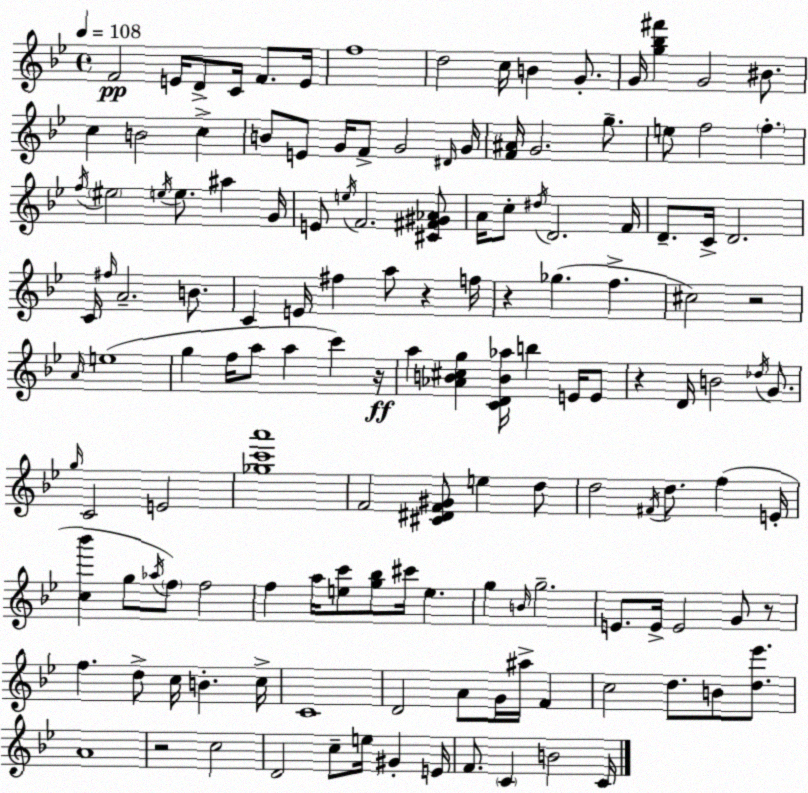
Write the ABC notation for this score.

X:1
T:
M:C
L:1/8
Q:1/4=108
K:Gm
!pp!F4 =E/2 !accent!D C/2 F3/2 =E/2 | f8 | d4 c/2 =B2 .G3/2 | G/2 [gb^f']2 G4 ^B3/2 |
c2 =B4 !accent!c2 | =B =E G/2 !accent!F G4 {^D/2} G/2 | [F^A]/2 G6 !tenuto!g3/2 | =e f4 .f3 |
{/f/2} ^e4 {/=e/2} =e3/2 ^a2 G/2 | =E {/=e/2} F6 [^C^F^G_A] | A/2 .c {/^d/2} =D6 F/2 | !tenuto!D3/2 !accent!C/2 D6 |
C/2 {^f/2} !tenuto!A6 =B3/2 | C2 =E/2 ^f2 a z2 =f/2 | z2 (_g3 !accent!f3 | ^c4) z4 |
{A/2} (=e8 | g2 f/2 a a2 c'2) !ff!z/2 | a2 [_A=B^cg]2 [=CD=B_a]/2 =b2 =E/2 =E | z2 D/2 =B4 {/_d/2} G3/2 |
{g/2} C4 =E4 | [_gc'a']8 | F4 [^C^DF^G] =e2 =d | d4 {/^F/2} d3/2 (=f2 .=E/2 |
[cb']2 g {/_a/2} f) f4 | f2 a/2 [=ec'] [gb] ^c'/2 =e3 | g2 {=B/2} !tenuto!g6 | =E3/2 !accent!=E/2 =E4 G z |
f3 !accent!d c/2 .=B3 !accent!c/2 | C8 | D4 A G/2 !accent!^a/2 F2 | c4 d3/2 =B [de']3/2 |
A8 | z4 c4 | D4 !tenuto!c =e/2 .^G2 =E/2 | F3/2 C2 =B4 C/2 |]